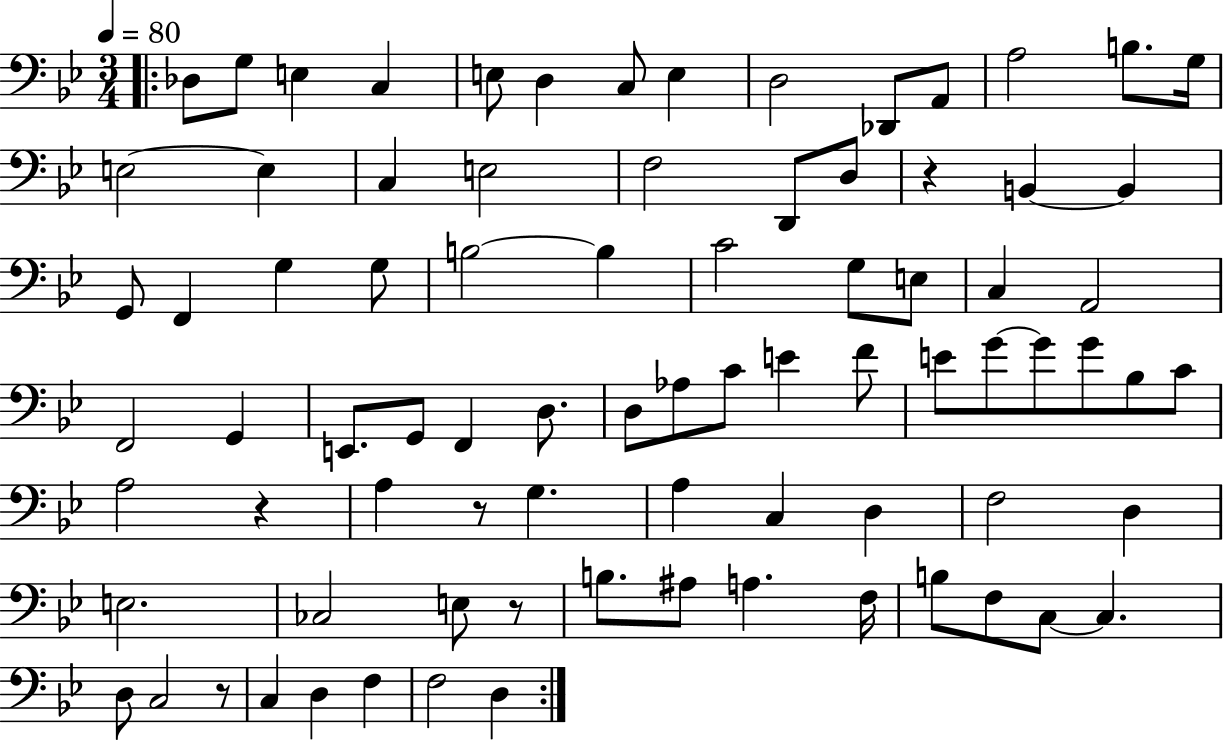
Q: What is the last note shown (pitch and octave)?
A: D3